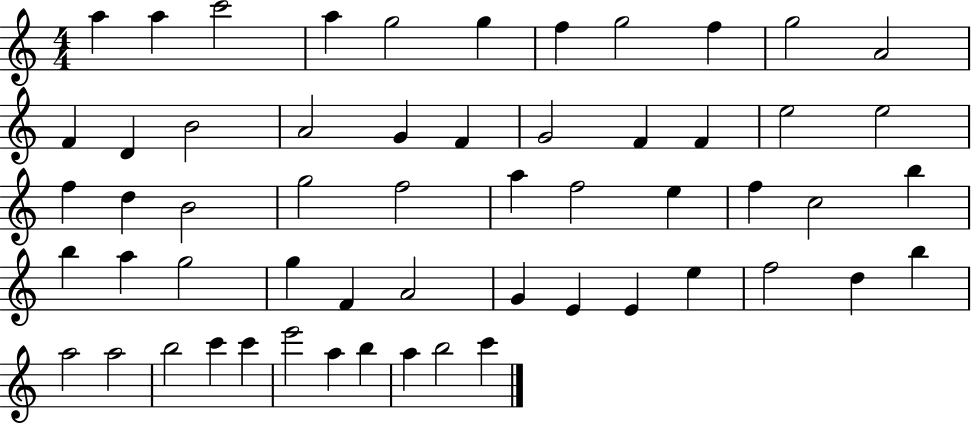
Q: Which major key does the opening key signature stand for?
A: C major